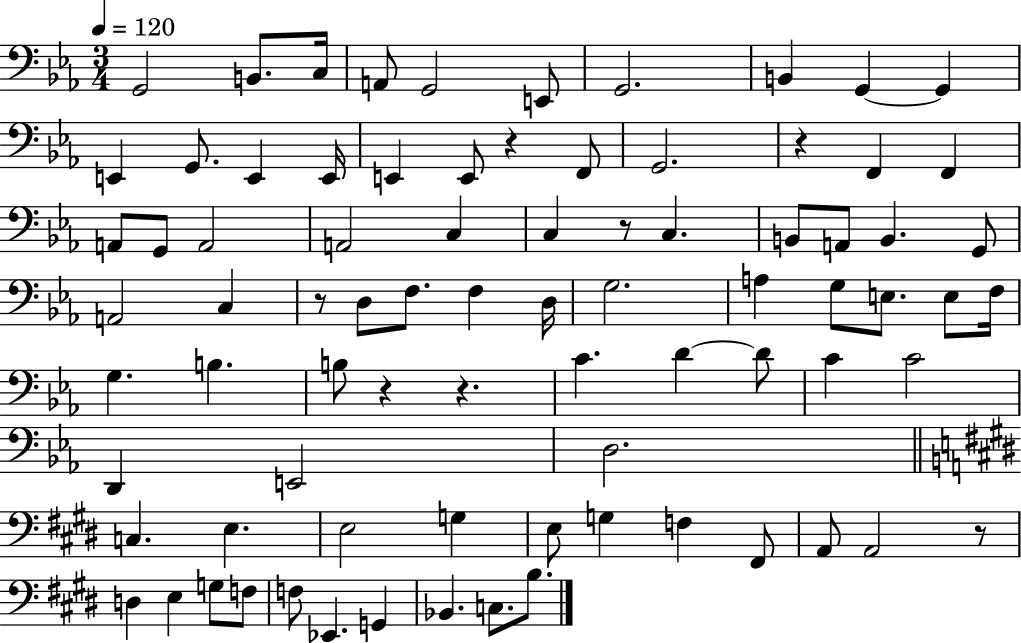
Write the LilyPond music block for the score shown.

{
  \clef bass
  \numericTimeSignature
  \time 3/4
  \key ees \major
  \tempo 4 = 120
  g,2 b,8. c16 | a,8 g,2 e,8 | g,2. | b,4 g,4~ g,4 | \break e,4 g,8. e,4 e,16 | e,4 e,8 r4 f,8 | g,2. | r4 f,4 f,4 | \break a,8 g,8 a,2 | a,2 c4 | c4 r8 c4. | b,8 a,8 b,4. g,8 | \break a,2 c4 | r8 d8 f8. f4 d16 | g2. | a4 g8 e8. e8 f16 | \break g4. b4. | b8 r4 r4. | c'4. d'4~ d'8 | c'4 c'2 | \break d,4 e,2 | d2. | \bar "||" \break \key e \major c4. e4. | e2 g4 | e8 g4 f4 fis,8 | a,8 a,2 r8 | \break d4 e4 g8 f8 | f8 ees,4. g,4 | bes,4. c8. b8. | \bar "|."
}